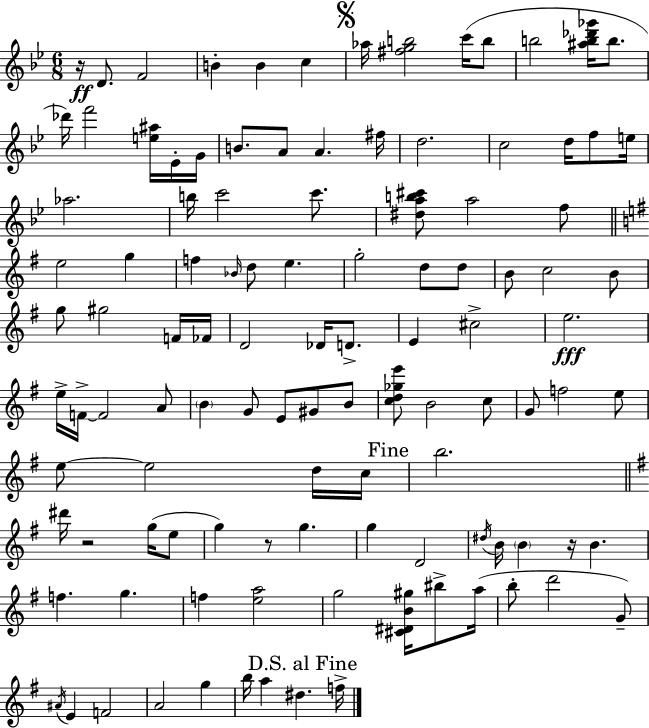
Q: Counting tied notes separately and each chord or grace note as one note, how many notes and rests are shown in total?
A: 110